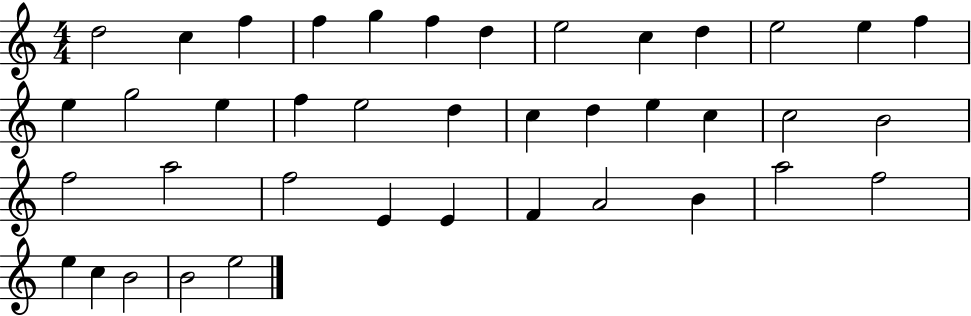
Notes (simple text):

D5/h C5/q F5/q F5/q G5/q F5/q D5/q E5/h C5/q D5/q E5/h E5/q F5/q E5/q G5/h E5/q F5/q E5/h D5/q C5/q D5/q E5/q C5/q C5/h B4/h F5/h A5/h F5/h E4/q E4/q F4/q A4/h B4/q A5/h F5/h E5/q C5/q B4/h B4/h E5/h